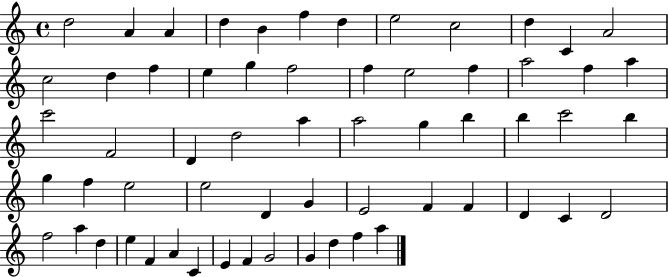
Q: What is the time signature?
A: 4/4